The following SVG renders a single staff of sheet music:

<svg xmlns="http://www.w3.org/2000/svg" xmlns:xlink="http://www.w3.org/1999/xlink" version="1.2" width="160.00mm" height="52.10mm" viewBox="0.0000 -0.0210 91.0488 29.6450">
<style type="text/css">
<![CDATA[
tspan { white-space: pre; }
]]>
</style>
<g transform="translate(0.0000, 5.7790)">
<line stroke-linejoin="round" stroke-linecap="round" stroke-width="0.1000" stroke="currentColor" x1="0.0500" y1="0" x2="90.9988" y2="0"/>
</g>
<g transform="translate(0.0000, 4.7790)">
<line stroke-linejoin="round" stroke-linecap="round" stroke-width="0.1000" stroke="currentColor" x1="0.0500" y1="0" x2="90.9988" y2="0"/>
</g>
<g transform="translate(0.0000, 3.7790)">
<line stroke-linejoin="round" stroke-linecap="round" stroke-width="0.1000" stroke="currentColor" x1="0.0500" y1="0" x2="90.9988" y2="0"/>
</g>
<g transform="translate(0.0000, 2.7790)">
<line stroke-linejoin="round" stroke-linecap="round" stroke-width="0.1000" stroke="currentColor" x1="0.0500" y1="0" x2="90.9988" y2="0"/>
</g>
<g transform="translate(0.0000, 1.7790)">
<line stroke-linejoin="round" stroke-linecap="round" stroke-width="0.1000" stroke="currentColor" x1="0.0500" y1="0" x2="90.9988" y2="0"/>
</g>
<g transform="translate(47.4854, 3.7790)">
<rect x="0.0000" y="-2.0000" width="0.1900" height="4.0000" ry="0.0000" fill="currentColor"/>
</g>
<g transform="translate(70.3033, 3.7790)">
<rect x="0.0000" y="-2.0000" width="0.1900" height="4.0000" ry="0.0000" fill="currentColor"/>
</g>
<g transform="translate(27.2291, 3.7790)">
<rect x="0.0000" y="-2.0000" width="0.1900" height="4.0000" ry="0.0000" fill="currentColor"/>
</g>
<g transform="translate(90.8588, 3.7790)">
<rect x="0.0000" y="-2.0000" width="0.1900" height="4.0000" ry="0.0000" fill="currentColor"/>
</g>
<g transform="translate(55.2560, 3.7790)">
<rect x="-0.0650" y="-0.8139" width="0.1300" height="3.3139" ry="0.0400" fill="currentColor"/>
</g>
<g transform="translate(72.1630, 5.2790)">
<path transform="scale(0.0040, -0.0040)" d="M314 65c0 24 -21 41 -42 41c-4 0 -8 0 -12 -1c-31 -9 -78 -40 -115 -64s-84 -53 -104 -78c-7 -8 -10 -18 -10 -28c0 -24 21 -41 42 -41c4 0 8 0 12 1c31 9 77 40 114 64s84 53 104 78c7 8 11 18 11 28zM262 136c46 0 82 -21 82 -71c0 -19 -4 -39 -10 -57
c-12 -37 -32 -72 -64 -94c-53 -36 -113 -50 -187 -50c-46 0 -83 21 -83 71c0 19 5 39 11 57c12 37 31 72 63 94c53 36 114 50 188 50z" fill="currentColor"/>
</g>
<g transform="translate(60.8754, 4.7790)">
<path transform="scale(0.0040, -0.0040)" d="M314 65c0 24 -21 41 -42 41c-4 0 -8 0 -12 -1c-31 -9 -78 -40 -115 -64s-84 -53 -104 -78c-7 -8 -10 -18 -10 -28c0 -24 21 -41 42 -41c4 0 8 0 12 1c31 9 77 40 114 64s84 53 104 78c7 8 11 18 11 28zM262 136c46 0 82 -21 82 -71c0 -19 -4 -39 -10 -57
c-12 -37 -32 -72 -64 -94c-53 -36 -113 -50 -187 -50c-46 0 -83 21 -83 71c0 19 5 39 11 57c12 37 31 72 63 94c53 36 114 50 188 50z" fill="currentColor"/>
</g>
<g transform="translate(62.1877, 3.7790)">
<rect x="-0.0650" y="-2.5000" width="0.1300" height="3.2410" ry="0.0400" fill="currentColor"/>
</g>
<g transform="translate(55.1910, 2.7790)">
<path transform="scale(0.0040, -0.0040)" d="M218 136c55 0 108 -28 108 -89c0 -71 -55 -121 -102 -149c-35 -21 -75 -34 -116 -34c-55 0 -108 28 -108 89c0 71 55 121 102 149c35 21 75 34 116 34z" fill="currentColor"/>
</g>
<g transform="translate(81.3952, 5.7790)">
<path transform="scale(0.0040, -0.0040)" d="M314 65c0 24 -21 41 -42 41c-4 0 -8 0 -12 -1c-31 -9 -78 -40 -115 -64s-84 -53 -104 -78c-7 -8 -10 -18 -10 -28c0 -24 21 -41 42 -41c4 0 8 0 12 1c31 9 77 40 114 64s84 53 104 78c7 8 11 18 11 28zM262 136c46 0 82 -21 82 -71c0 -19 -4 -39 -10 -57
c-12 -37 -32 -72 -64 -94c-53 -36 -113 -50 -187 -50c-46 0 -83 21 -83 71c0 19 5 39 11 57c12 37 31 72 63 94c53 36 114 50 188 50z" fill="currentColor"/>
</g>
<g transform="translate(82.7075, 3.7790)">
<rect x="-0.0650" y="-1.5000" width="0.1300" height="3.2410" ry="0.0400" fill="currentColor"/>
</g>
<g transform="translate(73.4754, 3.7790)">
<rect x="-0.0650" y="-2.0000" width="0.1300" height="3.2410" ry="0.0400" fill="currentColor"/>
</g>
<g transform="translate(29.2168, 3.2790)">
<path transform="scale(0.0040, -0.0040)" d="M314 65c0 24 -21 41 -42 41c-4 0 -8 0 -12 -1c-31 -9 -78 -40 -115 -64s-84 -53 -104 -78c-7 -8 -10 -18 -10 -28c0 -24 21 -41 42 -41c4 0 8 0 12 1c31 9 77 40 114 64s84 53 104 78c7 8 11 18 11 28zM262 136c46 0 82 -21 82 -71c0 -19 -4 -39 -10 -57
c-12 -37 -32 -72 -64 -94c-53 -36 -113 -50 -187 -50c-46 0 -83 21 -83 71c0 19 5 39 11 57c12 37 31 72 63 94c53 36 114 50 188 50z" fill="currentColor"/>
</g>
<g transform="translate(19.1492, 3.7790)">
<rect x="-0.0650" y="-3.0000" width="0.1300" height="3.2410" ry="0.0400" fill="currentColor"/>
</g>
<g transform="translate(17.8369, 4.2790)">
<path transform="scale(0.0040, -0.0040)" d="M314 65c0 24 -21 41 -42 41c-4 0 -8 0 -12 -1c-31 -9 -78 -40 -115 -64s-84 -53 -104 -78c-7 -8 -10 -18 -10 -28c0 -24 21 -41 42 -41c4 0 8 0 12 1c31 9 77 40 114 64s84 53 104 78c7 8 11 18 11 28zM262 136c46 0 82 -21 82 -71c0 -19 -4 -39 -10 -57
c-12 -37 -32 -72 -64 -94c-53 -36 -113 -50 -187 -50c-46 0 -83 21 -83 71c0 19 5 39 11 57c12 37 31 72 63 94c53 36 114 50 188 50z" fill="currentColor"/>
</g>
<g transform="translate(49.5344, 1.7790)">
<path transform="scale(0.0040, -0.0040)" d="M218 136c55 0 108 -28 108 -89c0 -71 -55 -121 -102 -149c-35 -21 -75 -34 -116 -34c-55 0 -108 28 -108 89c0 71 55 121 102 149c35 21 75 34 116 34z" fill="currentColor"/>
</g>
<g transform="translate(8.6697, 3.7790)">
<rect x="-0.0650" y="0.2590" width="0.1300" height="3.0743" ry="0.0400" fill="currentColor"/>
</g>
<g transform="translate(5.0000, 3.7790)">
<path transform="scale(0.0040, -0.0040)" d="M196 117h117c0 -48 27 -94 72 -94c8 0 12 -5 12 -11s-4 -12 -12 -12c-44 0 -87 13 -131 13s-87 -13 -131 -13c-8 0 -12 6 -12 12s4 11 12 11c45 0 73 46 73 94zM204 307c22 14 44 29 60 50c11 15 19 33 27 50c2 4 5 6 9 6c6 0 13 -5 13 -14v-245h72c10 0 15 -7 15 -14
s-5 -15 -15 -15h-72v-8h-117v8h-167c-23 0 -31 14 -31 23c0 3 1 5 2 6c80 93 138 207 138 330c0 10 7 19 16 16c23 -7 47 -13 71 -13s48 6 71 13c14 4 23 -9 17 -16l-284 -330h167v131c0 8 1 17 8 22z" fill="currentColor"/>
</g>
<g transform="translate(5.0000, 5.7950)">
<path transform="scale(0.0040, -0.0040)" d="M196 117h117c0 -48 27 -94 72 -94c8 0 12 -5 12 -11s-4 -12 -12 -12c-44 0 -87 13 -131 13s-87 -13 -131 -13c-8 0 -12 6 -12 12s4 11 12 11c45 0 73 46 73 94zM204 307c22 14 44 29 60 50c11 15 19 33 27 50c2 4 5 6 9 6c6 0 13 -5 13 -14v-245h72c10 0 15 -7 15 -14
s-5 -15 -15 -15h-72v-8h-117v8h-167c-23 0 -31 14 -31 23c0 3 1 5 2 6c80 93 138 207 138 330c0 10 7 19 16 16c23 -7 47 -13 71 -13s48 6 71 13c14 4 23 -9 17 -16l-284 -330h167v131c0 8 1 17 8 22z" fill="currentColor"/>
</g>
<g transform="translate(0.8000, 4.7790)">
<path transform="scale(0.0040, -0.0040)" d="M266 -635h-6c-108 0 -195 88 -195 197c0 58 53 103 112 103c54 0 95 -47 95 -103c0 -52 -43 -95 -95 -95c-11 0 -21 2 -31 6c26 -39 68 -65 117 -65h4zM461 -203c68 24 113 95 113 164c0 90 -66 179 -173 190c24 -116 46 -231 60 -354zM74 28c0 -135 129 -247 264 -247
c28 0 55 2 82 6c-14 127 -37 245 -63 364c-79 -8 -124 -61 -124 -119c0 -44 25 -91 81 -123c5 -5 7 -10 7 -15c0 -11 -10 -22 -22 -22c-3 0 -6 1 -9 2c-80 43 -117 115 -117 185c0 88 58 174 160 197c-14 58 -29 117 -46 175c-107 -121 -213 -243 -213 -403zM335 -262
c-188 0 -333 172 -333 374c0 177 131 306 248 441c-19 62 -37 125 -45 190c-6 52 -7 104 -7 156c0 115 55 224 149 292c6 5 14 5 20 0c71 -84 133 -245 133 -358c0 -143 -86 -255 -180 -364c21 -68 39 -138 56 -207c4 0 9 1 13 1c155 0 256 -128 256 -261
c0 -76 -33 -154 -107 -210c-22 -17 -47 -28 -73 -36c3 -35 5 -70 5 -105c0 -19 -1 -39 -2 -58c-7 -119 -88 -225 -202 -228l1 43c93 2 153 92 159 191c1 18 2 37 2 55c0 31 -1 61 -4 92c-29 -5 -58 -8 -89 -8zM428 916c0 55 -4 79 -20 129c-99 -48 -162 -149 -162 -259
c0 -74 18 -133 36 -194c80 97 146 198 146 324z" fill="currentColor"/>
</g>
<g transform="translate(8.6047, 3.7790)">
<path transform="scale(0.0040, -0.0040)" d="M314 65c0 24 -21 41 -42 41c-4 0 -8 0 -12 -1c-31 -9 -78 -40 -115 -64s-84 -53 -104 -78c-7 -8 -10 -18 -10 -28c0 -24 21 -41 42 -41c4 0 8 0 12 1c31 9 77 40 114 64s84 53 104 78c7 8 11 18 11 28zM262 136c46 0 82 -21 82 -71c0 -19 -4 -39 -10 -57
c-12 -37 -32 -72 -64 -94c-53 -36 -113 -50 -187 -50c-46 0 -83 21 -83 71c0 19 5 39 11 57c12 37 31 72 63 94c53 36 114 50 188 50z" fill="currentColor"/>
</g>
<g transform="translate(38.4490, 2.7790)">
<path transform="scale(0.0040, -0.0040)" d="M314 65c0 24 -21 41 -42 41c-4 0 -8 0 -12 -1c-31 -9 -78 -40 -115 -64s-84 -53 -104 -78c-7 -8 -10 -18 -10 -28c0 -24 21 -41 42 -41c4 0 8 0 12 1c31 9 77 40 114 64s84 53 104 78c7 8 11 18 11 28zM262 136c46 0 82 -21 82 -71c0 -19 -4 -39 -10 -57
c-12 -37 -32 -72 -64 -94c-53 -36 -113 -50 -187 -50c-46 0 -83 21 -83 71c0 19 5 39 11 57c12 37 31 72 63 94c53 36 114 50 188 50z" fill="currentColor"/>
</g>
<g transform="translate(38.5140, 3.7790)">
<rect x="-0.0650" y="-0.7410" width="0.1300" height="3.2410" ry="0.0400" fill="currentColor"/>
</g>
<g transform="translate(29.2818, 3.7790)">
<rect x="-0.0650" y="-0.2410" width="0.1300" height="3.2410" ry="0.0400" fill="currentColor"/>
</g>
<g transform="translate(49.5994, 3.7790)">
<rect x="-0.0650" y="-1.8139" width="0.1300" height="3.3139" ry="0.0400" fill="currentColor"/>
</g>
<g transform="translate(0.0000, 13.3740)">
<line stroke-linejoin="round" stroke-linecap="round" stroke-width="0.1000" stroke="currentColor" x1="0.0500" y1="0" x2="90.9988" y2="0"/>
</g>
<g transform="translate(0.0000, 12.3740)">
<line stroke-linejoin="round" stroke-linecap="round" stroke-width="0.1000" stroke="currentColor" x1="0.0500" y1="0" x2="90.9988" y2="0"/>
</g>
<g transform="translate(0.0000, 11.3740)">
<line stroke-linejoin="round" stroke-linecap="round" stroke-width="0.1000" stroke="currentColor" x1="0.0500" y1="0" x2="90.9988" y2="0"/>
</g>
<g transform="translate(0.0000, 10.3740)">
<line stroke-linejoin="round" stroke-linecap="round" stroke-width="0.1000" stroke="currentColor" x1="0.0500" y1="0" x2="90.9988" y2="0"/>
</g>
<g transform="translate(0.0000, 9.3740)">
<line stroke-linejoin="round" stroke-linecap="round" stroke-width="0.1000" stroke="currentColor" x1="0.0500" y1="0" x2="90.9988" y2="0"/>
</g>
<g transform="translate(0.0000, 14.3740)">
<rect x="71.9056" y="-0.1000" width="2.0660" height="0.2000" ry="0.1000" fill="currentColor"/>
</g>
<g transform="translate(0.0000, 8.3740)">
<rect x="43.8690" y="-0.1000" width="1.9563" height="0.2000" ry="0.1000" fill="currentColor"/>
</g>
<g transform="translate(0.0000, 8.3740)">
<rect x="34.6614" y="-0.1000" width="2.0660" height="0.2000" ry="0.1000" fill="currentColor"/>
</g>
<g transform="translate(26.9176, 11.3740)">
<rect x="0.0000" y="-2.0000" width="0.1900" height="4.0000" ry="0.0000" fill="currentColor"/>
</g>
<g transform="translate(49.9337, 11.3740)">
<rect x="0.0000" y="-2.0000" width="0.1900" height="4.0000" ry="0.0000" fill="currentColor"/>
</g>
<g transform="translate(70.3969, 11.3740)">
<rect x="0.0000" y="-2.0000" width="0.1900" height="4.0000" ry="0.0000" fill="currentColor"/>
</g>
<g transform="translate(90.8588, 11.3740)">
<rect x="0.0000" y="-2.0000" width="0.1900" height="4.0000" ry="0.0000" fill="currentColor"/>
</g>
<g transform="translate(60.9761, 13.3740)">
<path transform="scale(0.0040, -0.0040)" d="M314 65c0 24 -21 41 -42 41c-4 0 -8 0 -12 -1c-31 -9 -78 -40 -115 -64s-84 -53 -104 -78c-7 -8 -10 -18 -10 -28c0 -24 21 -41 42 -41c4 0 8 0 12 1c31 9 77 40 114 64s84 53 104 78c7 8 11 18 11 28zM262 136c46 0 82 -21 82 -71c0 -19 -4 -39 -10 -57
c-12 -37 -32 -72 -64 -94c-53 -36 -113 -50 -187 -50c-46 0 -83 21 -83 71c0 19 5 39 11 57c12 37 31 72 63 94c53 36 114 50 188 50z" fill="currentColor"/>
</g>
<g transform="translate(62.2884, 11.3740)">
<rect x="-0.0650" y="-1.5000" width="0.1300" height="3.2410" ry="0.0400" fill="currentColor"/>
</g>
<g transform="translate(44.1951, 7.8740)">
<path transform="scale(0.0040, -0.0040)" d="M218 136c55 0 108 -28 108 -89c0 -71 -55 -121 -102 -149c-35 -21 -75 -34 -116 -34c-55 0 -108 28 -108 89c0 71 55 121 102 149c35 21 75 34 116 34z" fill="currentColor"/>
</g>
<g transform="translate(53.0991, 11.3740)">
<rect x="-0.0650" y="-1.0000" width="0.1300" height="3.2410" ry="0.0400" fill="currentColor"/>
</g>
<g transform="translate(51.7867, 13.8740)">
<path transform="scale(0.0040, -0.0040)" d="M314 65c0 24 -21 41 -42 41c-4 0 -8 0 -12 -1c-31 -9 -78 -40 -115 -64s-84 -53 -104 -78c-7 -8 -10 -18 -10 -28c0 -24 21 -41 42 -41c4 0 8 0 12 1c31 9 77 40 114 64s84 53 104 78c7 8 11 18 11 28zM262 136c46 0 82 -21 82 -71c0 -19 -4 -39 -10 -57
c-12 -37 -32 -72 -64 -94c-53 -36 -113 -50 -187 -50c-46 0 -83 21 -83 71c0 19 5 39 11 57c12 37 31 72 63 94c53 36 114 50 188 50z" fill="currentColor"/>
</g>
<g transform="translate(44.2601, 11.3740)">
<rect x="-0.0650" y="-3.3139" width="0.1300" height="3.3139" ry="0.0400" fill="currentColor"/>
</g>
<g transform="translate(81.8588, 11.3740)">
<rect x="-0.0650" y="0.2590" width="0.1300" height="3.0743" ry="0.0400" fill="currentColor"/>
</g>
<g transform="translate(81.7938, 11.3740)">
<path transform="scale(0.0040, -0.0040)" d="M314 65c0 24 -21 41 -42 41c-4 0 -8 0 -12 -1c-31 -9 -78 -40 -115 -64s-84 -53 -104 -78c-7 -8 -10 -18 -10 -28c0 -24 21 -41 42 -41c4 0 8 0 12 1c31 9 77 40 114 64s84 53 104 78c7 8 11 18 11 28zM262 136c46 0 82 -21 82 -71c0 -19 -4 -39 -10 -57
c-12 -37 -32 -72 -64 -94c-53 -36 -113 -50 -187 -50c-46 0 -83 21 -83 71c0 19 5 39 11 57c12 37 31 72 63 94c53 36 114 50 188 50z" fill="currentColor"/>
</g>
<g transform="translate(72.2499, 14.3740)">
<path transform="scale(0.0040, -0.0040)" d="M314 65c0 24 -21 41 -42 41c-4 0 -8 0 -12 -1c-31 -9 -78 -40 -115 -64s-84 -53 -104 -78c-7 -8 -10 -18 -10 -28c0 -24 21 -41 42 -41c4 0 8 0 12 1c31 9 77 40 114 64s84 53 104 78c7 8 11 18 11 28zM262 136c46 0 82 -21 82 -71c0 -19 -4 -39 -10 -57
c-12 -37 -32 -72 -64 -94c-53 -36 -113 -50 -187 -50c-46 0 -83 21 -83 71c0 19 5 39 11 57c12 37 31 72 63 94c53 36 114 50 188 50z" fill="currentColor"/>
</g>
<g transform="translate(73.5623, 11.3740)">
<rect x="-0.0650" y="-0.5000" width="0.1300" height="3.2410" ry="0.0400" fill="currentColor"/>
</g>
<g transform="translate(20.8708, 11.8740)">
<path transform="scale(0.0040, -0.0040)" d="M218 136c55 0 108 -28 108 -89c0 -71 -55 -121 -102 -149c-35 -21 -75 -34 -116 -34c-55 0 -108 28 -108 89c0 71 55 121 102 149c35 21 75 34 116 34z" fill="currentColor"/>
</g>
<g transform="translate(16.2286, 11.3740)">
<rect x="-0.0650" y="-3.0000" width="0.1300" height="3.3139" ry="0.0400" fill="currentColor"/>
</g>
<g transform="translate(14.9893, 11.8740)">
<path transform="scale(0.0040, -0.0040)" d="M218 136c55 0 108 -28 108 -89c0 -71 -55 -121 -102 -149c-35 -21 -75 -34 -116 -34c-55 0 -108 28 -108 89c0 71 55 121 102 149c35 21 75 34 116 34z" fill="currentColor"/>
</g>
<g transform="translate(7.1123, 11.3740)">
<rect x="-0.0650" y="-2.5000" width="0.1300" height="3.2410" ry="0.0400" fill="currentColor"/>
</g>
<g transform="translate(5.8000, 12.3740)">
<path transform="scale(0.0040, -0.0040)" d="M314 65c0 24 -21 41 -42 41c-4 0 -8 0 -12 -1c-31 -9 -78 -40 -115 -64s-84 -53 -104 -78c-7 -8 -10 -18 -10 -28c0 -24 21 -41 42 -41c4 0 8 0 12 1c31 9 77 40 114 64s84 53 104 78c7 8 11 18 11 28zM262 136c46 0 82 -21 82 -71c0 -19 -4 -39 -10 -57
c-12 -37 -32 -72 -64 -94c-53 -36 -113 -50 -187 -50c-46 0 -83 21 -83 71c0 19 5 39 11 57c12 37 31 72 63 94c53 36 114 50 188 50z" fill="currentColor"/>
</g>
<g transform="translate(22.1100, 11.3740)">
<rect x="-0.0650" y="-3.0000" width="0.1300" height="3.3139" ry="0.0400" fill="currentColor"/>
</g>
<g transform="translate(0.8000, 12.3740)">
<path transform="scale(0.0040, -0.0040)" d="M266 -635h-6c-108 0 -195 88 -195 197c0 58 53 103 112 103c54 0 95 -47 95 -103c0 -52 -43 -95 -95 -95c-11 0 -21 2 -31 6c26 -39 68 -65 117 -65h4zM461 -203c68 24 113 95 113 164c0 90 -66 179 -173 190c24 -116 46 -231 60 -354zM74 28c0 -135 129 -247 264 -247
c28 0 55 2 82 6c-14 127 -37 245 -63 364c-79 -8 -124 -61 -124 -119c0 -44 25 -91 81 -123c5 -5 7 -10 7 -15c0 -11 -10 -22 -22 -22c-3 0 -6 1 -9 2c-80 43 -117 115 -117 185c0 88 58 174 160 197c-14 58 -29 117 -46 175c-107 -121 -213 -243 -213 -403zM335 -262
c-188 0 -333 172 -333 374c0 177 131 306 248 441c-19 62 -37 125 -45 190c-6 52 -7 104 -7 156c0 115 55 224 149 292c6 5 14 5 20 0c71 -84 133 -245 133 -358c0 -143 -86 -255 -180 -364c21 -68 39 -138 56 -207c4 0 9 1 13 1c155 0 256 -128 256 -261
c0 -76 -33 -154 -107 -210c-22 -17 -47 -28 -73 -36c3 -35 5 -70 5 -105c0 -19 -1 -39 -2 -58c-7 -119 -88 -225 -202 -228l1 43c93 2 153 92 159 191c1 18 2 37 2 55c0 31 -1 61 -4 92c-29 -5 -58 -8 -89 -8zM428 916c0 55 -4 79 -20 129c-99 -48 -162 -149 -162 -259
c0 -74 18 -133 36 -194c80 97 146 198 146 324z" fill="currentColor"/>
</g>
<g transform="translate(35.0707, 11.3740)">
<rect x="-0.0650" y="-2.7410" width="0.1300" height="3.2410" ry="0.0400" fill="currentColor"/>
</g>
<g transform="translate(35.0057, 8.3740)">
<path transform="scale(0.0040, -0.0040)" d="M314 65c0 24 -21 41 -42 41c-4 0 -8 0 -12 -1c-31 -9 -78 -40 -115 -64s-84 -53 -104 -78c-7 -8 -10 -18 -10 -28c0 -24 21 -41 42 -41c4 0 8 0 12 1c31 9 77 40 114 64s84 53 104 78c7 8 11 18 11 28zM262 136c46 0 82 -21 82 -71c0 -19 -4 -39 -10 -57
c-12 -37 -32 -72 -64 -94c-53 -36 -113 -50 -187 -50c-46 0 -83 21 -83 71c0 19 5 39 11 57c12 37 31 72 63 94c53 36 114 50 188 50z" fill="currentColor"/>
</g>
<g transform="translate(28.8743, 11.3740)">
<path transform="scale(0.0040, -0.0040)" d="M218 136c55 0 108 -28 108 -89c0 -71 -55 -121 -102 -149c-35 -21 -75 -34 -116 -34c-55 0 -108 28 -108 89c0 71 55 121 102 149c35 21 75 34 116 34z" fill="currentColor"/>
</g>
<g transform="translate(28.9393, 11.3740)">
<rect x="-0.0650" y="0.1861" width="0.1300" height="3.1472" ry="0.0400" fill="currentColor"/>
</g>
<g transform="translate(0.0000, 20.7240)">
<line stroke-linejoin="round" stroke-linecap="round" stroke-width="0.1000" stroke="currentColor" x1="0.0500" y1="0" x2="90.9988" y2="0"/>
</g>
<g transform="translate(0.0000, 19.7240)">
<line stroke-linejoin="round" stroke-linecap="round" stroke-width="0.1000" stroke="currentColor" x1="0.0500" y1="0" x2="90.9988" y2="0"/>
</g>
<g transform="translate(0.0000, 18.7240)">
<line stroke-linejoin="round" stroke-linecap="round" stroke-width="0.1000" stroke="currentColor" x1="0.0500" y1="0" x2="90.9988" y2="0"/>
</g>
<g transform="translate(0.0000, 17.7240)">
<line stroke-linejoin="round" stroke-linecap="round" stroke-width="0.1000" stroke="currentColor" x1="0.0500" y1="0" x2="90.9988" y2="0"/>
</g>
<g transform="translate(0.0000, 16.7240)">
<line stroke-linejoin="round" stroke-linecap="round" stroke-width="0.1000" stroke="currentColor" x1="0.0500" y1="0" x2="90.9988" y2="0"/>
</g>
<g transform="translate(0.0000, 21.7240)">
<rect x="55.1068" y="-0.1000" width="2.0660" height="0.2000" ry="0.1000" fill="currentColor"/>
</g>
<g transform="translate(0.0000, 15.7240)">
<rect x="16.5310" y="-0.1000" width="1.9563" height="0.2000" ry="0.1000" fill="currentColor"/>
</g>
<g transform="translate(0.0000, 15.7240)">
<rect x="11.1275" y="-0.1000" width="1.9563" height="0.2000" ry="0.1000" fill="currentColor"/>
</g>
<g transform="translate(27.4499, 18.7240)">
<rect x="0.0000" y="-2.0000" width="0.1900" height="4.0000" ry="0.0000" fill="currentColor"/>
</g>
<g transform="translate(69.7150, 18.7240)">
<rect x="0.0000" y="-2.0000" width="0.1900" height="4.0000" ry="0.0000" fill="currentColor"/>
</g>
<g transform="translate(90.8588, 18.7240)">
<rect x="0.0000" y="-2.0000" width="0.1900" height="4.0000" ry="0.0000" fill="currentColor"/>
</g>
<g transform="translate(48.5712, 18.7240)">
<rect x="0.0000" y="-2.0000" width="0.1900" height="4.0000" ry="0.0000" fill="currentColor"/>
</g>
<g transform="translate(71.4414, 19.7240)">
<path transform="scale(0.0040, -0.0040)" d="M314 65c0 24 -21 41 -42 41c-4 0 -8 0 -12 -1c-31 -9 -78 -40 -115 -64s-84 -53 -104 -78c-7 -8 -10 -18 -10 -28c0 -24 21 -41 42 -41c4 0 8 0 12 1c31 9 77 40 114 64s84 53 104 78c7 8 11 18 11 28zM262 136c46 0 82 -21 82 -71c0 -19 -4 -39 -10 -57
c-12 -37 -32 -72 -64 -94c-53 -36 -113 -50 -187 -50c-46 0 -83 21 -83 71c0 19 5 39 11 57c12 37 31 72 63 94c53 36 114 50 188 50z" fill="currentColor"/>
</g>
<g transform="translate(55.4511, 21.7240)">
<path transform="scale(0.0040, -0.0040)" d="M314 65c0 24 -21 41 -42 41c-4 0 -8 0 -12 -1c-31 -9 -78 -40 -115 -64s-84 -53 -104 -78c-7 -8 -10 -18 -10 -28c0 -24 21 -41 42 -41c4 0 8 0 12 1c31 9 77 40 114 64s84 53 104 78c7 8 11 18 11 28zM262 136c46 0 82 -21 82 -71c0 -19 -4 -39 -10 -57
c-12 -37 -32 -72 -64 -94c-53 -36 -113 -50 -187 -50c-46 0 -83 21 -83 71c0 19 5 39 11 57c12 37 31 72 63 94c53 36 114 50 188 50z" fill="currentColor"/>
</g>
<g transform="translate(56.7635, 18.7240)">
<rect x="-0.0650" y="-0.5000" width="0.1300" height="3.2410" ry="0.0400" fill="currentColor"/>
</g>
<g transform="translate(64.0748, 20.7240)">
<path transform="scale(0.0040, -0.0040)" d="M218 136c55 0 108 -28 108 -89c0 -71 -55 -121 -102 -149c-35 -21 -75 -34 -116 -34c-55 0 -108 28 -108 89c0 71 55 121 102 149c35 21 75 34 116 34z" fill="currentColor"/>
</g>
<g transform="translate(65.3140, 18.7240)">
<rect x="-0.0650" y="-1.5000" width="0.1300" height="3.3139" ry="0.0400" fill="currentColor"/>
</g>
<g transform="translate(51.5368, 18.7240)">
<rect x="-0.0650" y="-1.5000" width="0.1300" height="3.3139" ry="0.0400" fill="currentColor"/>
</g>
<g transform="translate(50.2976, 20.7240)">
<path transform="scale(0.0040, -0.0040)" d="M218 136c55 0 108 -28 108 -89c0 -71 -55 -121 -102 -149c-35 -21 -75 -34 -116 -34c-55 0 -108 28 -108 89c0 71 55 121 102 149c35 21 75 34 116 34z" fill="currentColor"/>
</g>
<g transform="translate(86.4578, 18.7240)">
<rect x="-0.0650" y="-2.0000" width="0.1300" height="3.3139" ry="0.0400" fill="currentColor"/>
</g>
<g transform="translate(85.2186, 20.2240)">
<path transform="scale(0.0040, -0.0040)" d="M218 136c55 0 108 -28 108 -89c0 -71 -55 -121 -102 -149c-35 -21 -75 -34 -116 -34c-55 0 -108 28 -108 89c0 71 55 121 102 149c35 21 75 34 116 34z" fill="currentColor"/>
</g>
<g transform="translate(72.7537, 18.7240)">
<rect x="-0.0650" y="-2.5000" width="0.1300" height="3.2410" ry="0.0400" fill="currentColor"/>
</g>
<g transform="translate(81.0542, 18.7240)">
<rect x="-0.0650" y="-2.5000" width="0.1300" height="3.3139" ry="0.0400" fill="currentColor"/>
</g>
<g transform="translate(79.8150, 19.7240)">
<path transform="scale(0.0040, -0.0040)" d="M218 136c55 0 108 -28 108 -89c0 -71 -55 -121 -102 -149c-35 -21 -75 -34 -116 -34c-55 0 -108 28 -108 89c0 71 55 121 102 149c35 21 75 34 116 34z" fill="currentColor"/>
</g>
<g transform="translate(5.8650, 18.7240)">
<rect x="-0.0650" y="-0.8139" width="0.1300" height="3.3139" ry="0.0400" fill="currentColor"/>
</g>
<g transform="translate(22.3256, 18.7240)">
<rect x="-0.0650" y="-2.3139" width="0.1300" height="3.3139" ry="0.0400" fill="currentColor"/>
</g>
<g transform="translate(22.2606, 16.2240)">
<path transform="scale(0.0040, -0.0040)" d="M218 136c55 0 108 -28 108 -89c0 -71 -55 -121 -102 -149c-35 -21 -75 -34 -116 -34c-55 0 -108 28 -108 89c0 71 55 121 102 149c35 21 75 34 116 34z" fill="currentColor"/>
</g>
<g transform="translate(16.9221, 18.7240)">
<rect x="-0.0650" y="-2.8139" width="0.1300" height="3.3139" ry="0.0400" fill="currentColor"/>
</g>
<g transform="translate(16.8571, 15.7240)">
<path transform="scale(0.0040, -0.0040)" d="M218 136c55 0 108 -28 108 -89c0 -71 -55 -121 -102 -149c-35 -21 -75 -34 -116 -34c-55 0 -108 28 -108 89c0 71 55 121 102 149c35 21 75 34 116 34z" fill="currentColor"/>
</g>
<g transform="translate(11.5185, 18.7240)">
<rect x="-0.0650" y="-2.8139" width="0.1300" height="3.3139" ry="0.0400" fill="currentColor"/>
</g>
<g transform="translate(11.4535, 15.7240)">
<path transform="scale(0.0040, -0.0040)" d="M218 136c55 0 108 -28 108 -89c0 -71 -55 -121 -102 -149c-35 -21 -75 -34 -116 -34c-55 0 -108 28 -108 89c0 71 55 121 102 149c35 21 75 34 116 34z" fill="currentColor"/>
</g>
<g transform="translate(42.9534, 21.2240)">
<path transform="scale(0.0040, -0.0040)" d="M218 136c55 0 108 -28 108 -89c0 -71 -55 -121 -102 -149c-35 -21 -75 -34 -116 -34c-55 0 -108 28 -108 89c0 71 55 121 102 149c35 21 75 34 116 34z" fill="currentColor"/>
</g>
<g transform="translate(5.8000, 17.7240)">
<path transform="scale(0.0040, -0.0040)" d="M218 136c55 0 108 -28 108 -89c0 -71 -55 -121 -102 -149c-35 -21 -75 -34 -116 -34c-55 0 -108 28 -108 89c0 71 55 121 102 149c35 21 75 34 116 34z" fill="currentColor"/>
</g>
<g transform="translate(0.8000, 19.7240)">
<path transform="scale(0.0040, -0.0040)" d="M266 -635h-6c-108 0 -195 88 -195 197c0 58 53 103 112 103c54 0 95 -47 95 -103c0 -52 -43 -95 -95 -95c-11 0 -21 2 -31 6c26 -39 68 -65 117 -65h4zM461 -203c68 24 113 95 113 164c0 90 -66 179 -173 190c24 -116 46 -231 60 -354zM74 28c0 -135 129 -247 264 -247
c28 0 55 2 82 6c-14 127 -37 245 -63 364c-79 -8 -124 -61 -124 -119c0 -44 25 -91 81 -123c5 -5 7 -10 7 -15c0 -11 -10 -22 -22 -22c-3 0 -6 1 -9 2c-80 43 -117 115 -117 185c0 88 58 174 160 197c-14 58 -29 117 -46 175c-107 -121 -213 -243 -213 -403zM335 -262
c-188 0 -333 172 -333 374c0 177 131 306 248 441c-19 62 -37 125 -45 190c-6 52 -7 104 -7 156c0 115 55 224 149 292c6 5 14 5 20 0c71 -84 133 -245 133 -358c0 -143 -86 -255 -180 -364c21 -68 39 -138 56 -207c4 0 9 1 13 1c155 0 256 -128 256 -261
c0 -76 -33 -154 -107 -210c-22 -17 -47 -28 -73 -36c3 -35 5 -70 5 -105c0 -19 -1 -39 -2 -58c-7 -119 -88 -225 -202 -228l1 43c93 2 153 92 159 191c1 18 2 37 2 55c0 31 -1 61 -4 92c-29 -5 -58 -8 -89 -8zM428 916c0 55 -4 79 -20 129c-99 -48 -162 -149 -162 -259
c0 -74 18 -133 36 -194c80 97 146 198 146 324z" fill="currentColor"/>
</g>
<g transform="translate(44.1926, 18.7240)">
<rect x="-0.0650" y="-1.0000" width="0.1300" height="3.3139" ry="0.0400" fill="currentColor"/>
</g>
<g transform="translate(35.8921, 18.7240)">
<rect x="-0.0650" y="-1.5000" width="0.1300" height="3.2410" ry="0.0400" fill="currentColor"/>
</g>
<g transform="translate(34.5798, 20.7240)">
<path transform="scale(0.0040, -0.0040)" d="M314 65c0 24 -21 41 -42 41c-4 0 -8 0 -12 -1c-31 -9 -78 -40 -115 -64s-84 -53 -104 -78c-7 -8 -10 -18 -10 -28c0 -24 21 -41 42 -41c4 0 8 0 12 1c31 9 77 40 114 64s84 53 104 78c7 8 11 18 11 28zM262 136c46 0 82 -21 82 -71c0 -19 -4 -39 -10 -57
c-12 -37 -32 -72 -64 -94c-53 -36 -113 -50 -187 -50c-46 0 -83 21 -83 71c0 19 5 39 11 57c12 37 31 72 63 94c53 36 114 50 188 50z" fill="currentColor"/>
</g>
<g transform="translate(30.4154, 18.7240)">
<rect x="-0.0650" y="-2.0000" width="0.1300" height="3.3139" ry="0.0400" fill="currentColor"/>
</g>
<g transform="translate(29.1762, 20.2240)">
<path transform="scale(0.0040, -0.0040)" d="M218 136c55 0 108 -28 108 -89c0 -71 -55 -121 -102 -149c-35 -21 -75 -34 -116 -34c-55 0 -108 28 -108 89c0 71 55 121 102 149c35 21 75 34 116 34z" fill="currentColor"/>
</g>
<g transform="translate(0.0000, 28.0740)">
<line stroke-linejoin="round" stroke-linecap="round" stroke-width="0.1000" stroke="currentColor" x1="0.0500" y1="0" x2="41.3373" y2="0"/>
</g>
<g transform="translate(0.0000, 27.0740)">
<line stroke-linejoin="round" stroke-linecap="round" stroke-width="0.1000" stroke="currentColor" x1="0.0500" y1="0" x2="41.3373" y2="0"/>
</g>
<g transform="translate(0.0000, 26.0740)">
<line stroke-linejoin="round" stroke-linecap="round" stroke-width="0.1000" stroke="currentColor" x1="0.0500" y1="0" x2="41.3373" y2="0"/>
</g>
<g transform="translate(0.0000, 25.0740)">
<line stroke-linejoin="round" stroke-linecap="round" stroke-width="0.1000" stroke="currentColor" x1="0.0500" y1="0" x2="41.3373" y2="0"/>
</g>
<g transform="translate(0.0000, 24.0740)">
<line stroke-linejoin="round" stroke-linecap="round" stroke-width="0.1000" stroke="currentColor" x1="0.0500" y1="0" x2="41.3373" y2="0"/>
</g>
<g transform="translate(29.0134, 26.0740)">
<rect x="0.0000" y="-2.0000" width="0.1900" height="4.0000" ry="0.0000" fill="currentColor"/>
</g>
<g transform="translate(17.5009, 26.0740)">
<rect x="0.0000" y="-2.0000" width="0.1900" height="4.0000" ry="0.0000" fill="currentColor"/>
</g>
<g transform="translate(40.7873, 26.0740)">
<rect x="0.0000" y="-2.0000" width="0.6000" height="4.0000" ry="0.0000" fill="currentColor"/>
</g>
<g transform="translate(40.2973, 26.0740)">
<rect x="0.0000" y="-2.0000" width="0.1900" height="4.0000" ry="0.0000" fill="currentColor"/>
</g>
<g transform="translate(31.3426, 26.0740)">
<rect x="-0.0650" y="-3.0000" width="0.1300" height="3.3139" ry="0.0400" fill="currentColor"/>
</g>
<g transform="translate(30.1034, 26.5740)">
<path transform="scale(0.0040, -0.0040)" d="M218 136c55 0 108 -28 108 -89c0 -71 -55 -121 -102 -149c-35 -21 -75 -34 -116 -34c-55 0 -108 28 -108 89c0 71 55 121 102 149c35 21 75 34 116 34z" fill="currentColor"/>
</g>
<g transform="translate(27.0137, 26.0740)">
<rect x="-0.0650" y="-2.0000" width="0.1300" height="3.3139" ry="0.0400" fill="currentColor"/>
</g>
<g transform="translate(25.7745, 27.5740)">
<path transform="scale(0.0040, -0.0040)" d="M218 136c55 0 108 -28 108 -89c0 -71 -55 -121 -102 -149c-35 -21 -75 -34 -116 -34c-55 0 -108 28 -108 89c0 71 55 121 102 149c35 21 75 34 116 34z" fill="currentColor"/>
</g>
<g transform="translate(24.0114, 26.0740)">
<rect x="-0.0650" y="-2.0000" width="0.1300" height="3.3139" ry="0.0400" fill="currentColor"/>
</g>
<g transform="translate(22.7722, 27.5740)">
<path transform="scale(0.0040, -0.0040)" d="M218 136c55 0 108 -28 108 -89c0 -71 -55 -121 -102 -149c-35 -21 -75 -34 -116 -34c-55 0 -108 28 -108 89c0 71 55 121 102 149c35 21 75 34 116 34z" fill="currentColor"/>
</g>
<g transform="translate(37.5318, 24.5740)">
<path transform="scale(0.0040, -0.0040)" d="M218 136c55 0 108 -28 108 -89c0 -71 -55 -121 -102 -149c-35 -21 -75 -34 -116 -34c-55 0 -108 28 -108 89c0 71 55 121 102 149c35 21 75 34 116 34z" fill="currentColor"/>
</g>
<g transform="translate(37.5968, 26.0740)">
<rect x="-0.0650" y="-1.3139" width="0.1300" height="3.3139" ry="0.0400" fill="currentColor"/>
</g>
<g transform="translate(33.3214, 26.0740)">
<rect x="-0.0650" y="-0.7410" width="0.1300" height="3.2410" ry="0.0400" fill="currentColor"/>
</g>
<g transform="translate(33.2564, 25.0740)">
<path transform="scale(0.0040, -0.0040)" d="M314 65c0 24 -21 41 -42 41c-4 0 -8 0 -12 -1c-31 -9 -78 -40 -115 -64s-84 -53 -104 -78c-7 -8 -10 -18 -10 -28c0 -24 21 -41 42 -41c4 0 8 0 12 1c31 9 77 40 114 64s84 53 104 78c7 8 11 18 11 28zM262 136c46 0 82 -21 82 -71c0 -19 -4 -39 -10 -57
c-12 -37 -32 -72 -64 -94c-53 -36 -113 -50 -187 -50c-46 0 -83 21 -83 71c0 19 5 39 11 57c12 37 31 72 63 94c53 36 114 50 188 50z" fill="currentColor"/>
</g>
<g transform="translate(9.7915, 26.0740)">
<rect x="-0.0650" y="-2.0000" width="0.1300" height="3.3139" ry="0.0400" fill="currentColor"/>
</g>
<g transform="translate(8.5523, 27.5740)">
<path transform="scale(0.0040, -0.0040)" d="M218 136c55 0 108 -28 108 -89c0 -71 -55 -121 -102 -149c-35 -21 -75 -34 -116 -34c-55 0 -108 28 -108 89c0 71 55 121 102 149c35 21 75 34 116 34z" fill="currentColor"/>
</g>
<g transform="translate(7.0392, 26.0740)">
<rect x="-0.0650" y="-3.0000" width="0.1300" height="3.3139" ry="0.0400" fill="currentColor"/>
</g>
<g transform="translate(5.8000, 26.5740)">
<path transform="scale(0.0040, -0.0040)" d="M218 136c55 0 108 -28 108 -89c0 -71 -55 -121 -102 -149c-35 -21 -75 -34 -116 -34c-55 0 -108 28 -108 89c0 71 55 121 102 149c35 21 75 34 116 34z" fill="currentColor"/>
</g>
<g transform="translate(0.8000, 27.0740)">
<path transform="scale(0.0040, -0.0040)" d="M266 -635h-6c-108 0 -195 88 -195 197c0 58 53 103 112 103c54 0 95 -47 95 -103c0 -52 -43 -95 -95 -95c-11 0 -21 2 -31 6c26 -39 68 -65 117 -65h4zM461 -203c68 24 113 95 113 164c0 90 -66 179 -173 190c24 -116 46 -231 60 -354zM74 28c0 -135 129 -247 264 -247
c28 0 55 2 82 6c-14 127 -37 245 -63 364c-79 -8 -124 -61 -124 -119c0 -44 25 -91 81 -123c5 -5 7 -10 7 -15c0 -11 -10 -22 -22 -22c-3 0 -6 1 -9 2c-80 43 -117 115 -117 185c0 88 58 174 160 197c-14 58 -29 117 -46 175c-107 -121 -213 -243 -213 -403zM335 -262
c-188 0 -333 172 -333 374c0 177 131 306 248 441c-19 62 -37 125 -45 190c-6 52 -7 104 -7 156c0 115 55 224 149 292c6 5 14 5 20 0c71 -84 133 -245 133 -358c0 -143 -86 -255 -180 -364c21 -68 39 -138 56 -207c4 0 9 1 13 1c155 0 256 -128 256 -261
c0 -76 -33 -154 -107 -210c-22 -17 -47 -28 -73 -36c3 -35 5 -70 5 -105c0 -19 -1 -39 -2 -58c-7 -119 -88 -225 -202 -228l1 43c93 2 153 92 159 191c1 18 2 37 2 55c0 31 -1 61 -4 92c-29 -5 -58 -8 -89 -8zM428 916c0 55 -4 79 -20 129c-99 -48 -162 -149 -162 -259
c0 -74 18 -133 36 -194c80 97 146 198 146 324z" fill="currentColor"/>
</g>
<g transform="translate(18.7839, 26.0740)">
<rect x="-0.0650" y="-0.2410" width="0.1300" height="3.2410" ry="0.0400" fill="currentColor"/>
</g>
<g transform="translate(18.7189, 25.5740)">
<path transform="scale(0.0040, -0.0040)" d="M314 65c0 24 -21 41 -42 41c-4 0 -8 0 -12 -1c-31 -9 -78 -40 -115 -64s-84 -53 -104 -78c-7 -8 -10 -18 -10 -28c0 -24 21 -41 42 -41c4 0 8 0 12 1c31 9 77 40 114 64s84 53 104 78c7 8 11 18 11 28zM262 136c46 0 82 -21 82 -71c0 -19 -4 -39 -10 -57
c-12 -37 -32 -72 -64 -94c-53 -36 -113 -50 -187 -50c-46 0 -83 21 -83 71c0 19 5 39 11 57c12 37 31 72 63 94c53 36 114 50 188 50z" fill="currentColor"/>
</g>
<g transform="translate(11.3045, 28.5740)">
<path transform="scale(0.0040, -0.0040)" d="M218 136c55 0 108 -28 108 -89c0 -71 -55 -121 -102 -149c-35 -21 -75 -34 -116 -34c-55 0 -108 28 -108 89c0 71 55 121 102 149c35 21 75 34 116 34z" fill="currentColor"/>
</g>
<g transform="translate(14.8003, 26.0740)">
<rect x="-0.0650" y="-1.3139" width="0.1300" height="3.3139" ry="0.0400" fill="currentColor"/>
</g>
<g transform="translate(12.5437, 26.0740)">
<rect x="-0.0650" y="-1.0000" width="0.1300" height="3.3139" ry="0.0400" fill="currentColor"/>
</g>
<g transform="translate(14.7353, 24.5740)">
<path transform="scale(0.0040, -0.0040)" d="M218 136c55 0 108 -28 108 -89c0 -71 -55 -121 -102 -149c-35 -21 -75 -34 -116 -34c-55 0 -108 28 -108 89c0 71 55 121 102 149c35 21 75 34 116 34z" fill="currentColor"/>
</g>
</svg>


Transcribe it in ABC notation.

X:1
T:
M:4/4
L:1/8
K:C
B4 A4 | c4 d4 | f2 d2 G4 | F4 E4 |
G4 A2 A2 | B2 a4 b2 | D4 E4 | C4 B4 |
d2 a2 a2 g2 | F2 E4 D2 | E2 C4 E2 | G4 G2 F2 |
A2 F2 D2 e2 | c4 F2 F2 | A2 d4 e2 |]